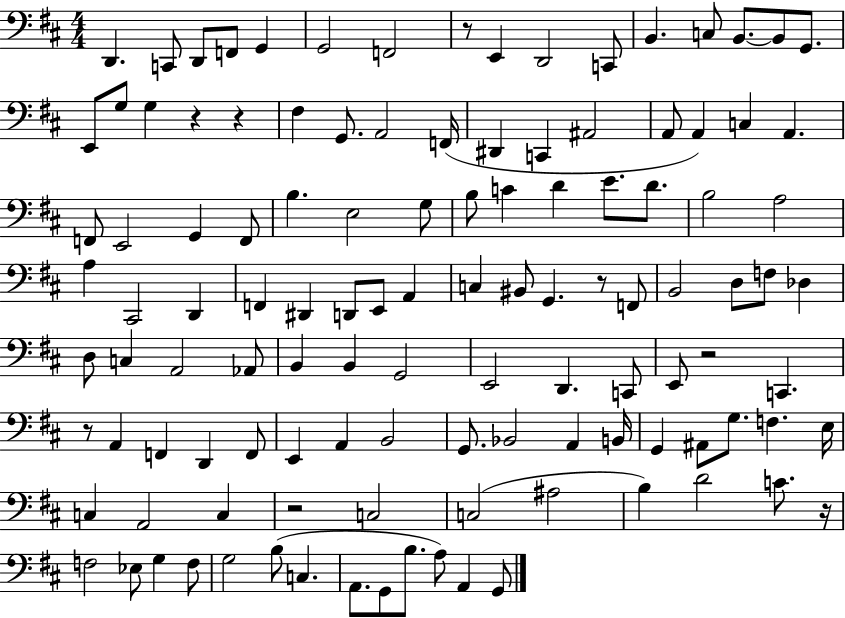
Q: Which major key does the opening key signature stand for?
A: D major